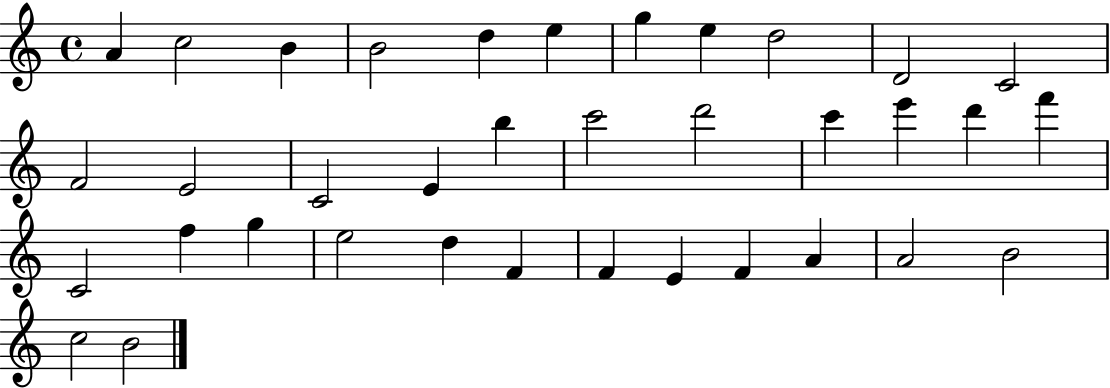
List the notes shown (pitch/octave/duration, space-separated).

A4/q C5/h B4/q B4/h D5/q E5/q G5/q E5/q D5/h D4/h C4/h F4/h E4/h C4/h E4/q B5/q C6/h D6/h C6/q E6/q D6/q F6/q C4/h F5/q G5/q E5/h D5/q F4/q F4/q E4/q F4/q A4/q A4/h B4/h C5/h B4/h